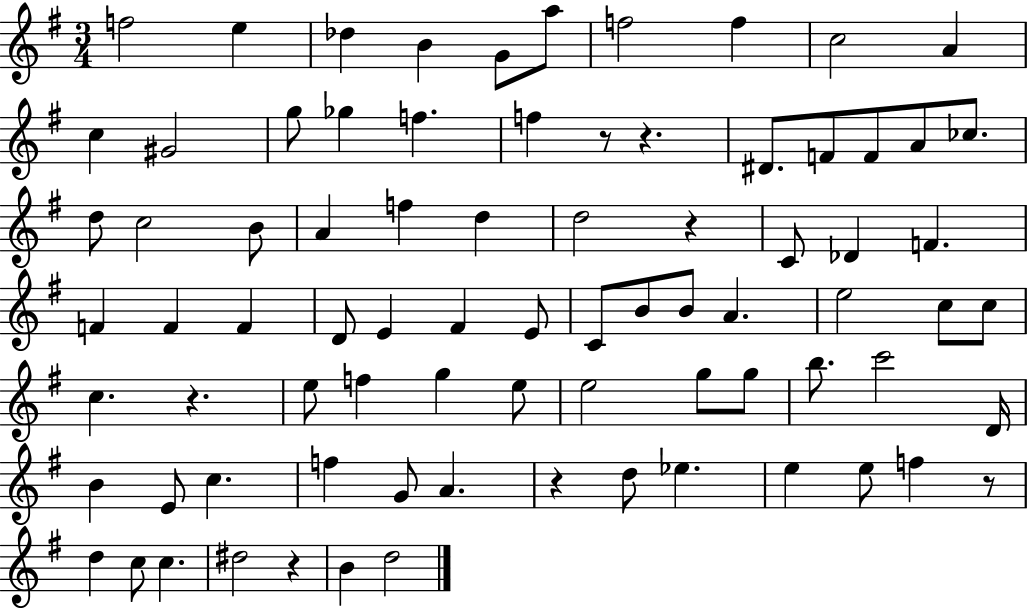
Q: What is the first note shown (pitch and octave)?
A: F5